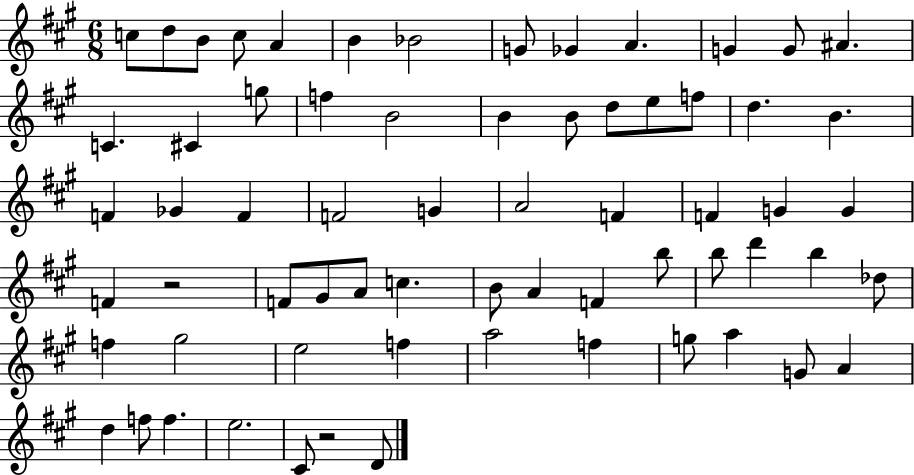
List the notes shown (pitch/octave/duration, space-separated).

C5/e D5/e B4/e C5/e A4/q B4/q Bb4/h G4/e Gb4/q A4/q. G4/q G4/e A#4/q. C4/q. C#4/q G5/e F5/q B4/h B4/q B4/e D5/e E5/e F5/e D5/q. B4/q. F4/q Gb4/q F4/q F4/h G4/q A4/h F4/q F4/q G4/q G4/q F4/q R/h F4/e G#4/e A4/e C5/q. B4/e A4/q F4/q B5/e B5/e D6/q B5/q Db5/e F5/q G#5/h E5/h F5/q A5/h F5/q G5/e A5/q G4/e A4/q D5/q F5/e F5/q. E5/h. C#4/e R/h D4/e